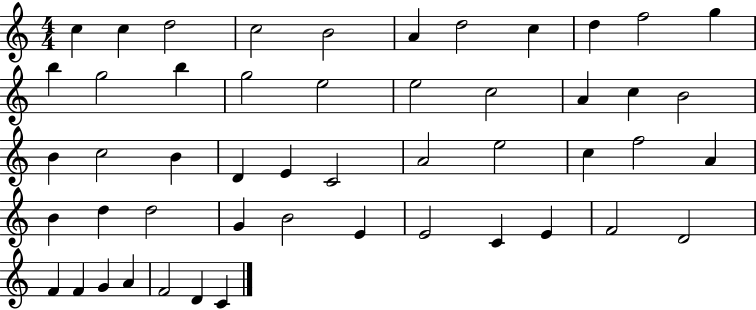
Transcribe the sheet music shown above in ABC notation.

X:1
T:
M:4/4
L:1/8
K:C
c2 c2 d4 | c4 B4 | A2 d4 c2 | d2 f4 g2 |
b2 g4 b2 | g4 e4 | e4 c4 | A2 c2 B4 |
B2 c4 B2 | D2 E2 C4 | A4 e4 | c2 f4 A2 |
B2 d2 d4 | G2 B4 E2 | E4 C2 E2 | F4 D4 |
F2 F2 G2 A2 | F4 D2 C2 |]